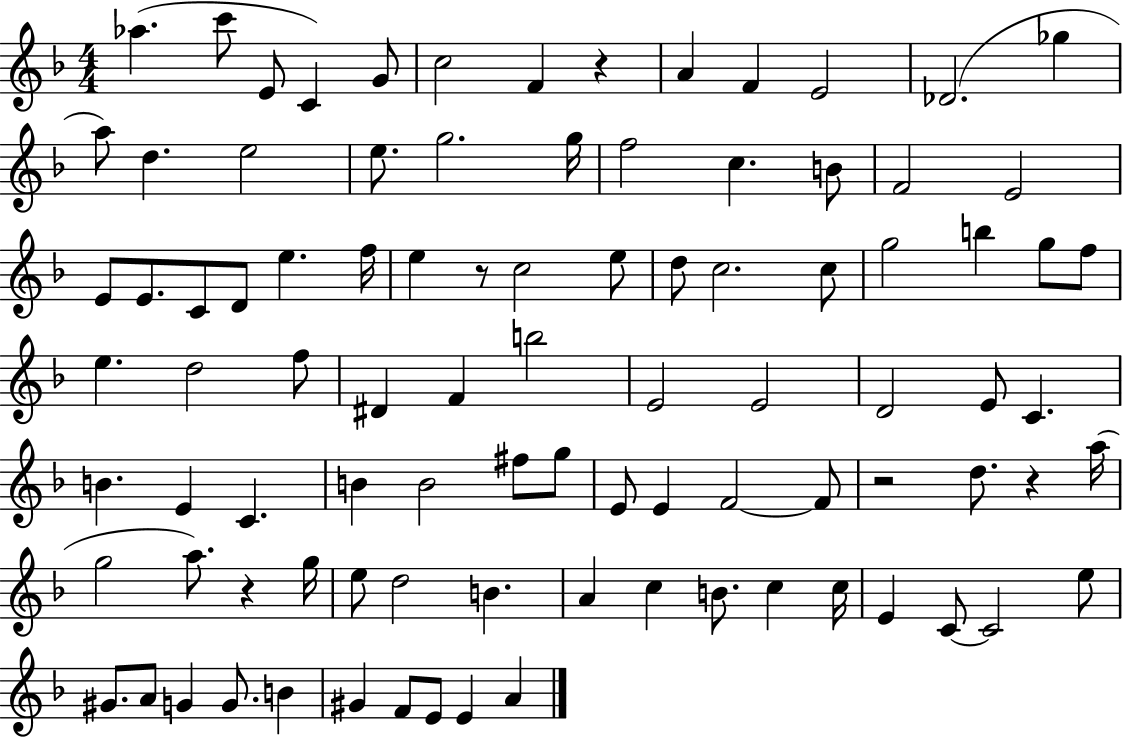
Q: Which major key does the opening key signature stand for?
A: F major